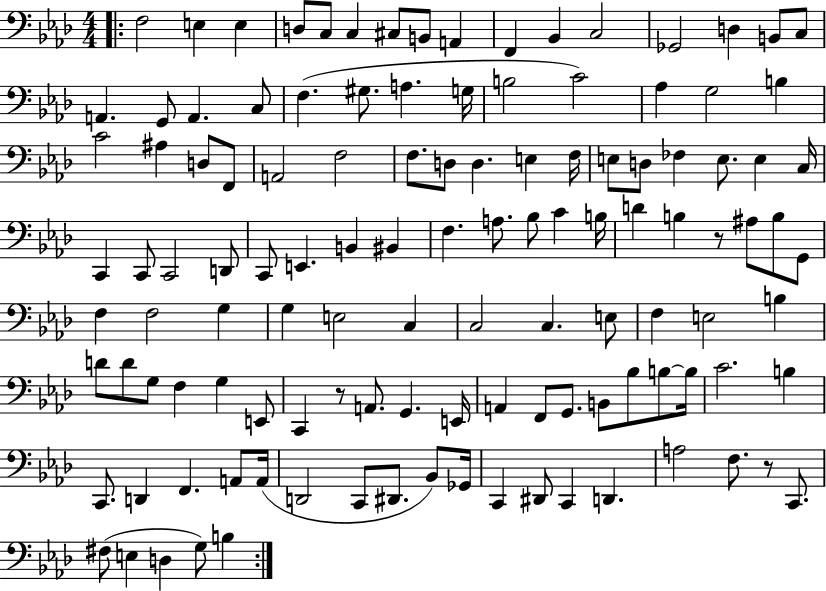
{
  \clef bass
  \numericTimeSignature
  \time 4/4
  \key aes \major
  \repeat volta 2 { \bar ".|:" f2 e4 e4 | d8 c8 c4 cis8 b,8 a,4 | f,4 bes,4 c2 | ges,2 d4 b,8 c8 | \break a,4. g,8 a,4. c8 | f4.( gis8. a4. g16 | b2 c'2) | aes4 g2 b4 | \break c'2 ais4 d8 f,8 | a,2 f2 | f8. d8 d4. e4 f16 | e8 d8 fes4 e8. e4 c16 | \break c,4 c,8 c,2 d,8 | c,8 e,4. b,4 bis,4 | f4. a8. bes8 c'4 b16 | d'4 b4 r8 ais8 b8 g,8 | \break f4 f2 g4 | g4 e2 c4 | c2 c4. e8 | f4 e2 b4 | \break d'8 d'8 g8 f4 g4 e,8 | c,4 r8 a,8. g,4. e,16 | a,4 f,8 g,8. b,8 bes8 b8~ b16 | c'2. b4 | \break c,8. d,4 f,4. a,8 a,16( | d,2 c,8 dis,8. bes,8) ges,16 | c,4 dis,8 c,4 d,4. | a2 f8. r8 c,8. | \break fis8( e4 d4 g8) b4 | }
}